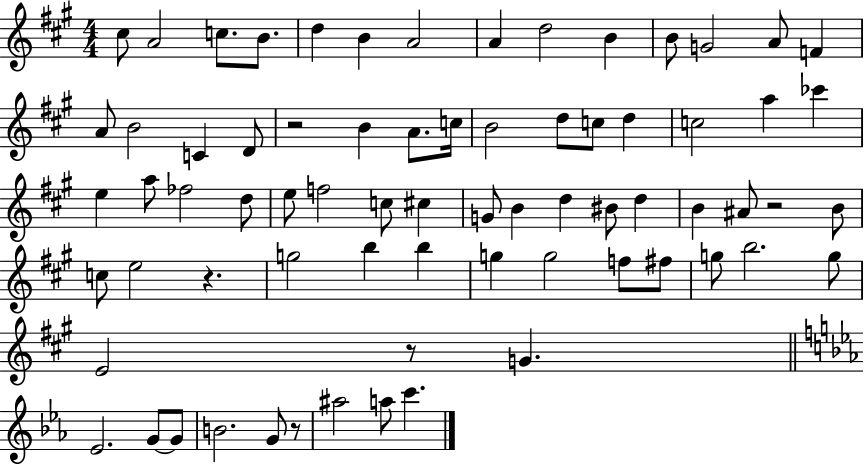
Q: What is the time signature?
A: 4/4